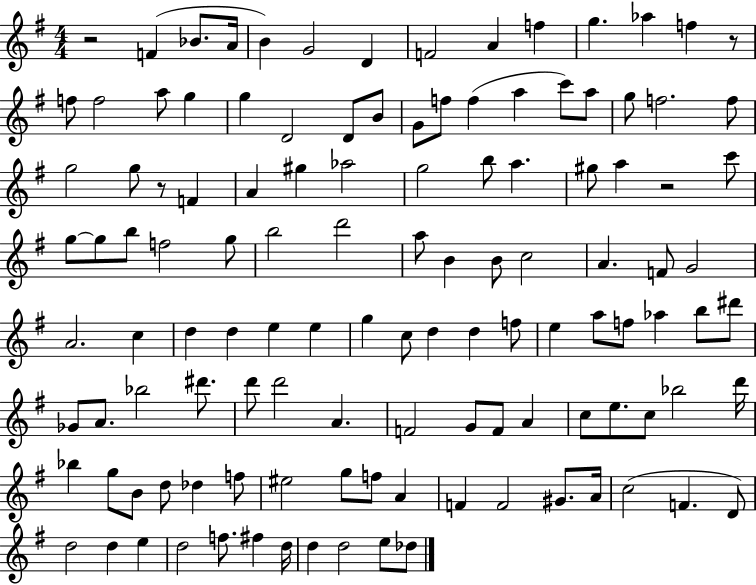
R/h F4/q Bb4/e. A4/s B4/q G4/h D4/q F4/h A4/q F5/q G5/q. Ab5/q F5/q R/e F5/e F5/h A5/e G5/q G5/q D4/h D4/e B4/e G4/e F5/e F5/q A5/q C6/e A5/e G5/e F5/h. F5/e G5/h G5/e R/e F4/q A4/q G#5/q Ab5/h G5/h B5/e A5/q. G#5/e A5/q R/h C6/e G5/e G5/e B5/e F5/h G5/e B5/h D6/h A5/e B4/q B4/e C5/h A4/q. F4/e G4/h A4/h. C5/q D5/q D5/q E5/q E5/q G5/q C5/e D5/q D5/q F5/e E5/q A5/e F5/e Ab5/q B5/e D#6/e Gb4/e A4/e. Bb5/h D#6/e. D6/e D6/h A4/q. F4/h G4/e F4/e A4/q C5/e E5/e. C5/e Bb5/h D6/s Bb5/q G5/e B4/e D5/e Db5/q F5/e E#5/h G5/e F5/e A4/q F4/q F4/h G#4/e. A4/s C5/h F4/q. D4/e D5/h D5/q E5/q D5/h F5/e. F#5/q D5/s D5/q D5/h E5/e Db5/e